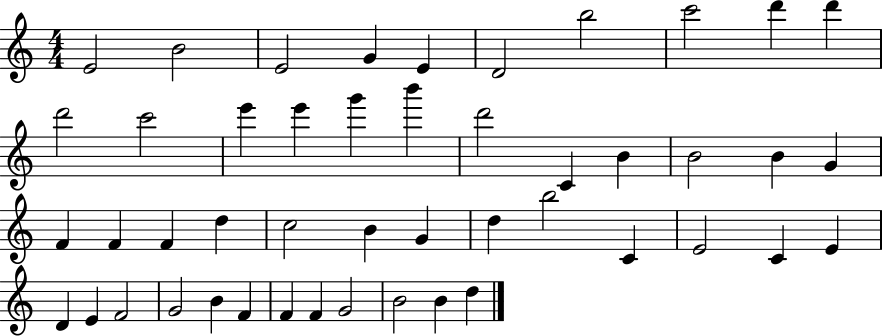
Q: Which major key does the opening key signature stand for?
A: C major